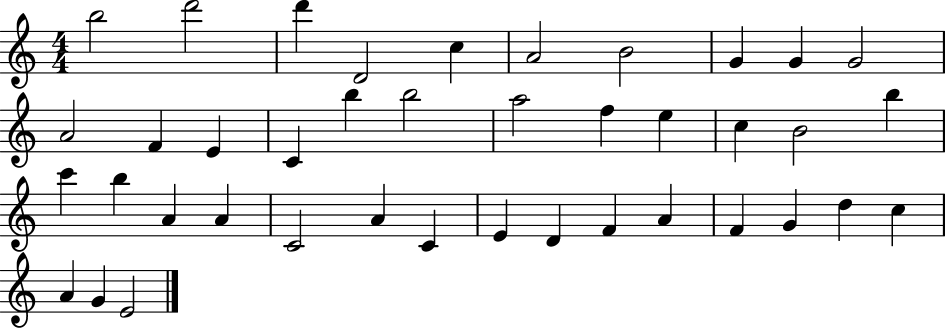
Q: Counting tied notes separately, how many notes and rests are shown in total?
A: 40